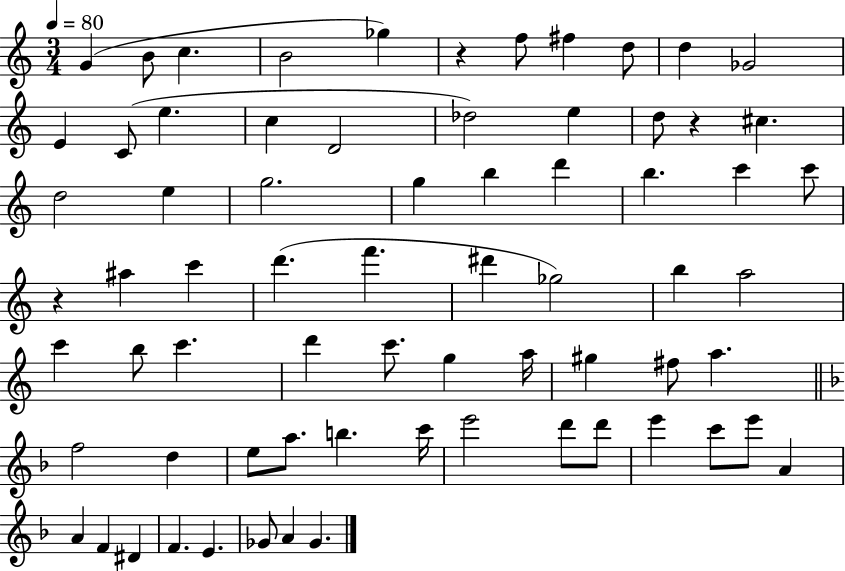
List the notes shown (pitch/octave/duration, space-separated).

G4/q B4/e C5/q. B4/h Gb5/q R/q F5/e F#5/q D5/e D5/q Gb4/h E4/q C4/e E5/q. C5/q D4/h Db5/h E5/q D5/e R/q C#5/q. D5/h E5/q G5/h. G5/q B5/q D6/q B5/q. C6/q C6/e R/q A#5/q C6/q D6/q. F6/q. D#6/q Gb5/h B5/q A5/h C6/q B5/e C6/q. D6/q C6/e. G5/q A5/s G#5/q F#5/e A5/q. F5/h D5/q E5/e A5/e. B5/q. C6/s E6/h D6/e D6/e E6/q C6/e E6/e A4/q A4/q F4/q D#4/q F4/q. E4/q. Gb4/e A4/q Gb4/q.